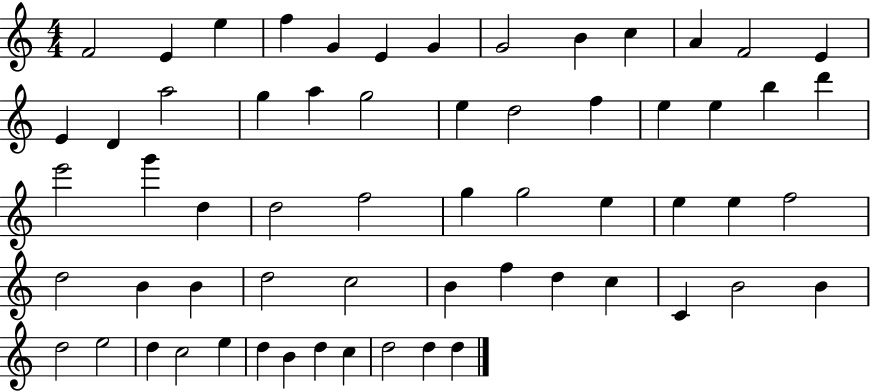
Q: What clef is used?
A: treble